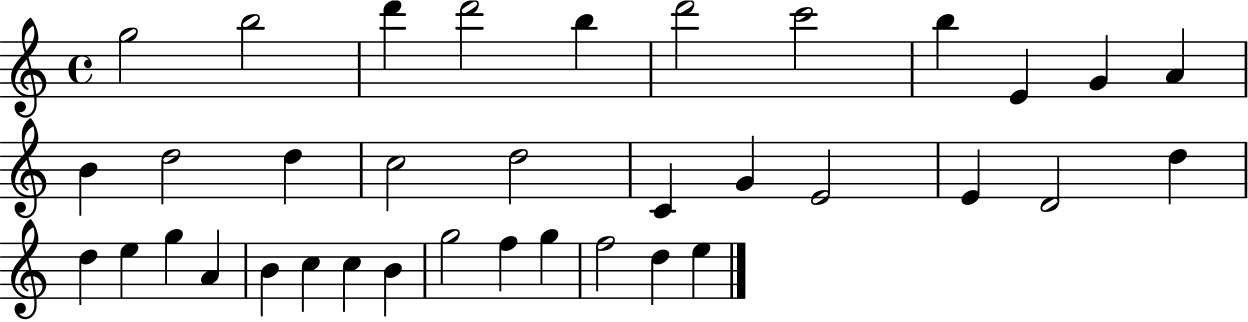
X:1
T:
M:C
L:1/8
K:C
g4 b4 | d'2 d'4 b2 | d'4 c'4 | b2 E2 G2 A2 |
B2 d4 d2 | c4 d4 | C2 G2 E4 | E2 D4 d2 |
d2 e2 g2 A2 | B2 c2 c2 B2 | g4 f2 g2 | f4 d2 e2 |]